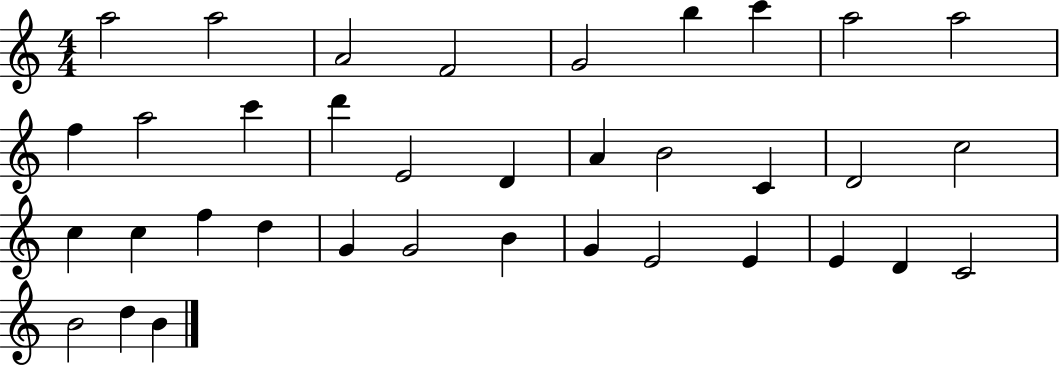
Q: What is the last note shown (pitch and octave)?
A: B4